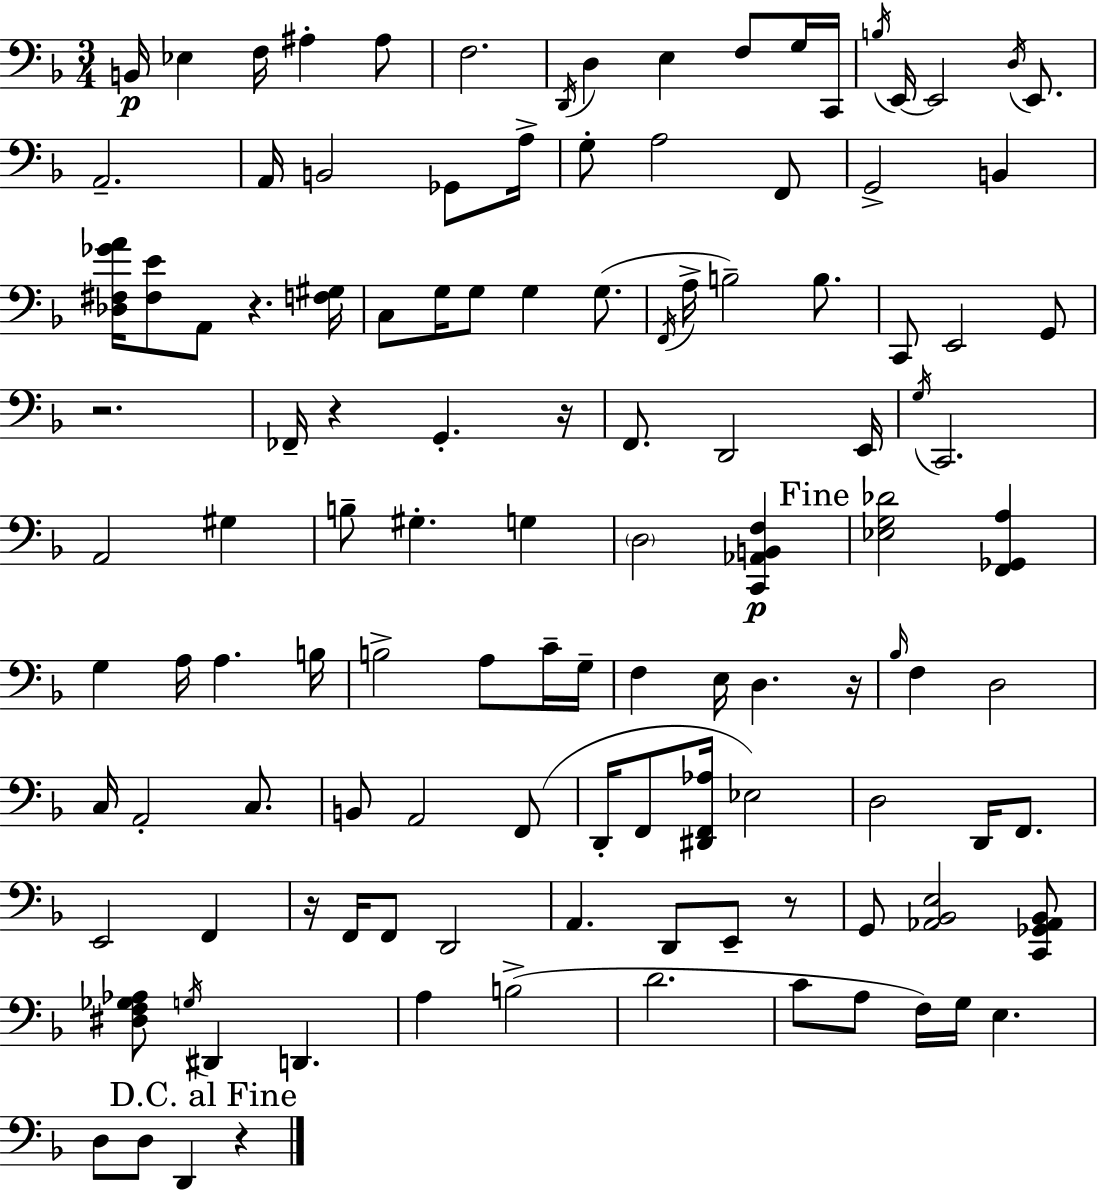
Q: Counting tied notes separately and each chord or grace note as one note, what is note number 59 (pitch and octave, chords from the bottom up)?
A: [F2,Gb2,A3]